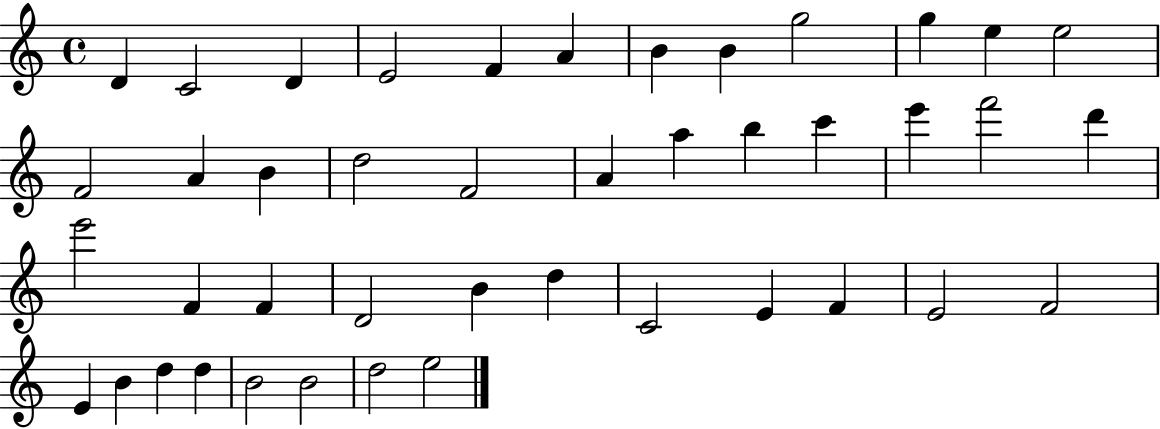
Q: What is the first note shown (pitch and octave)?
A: D4